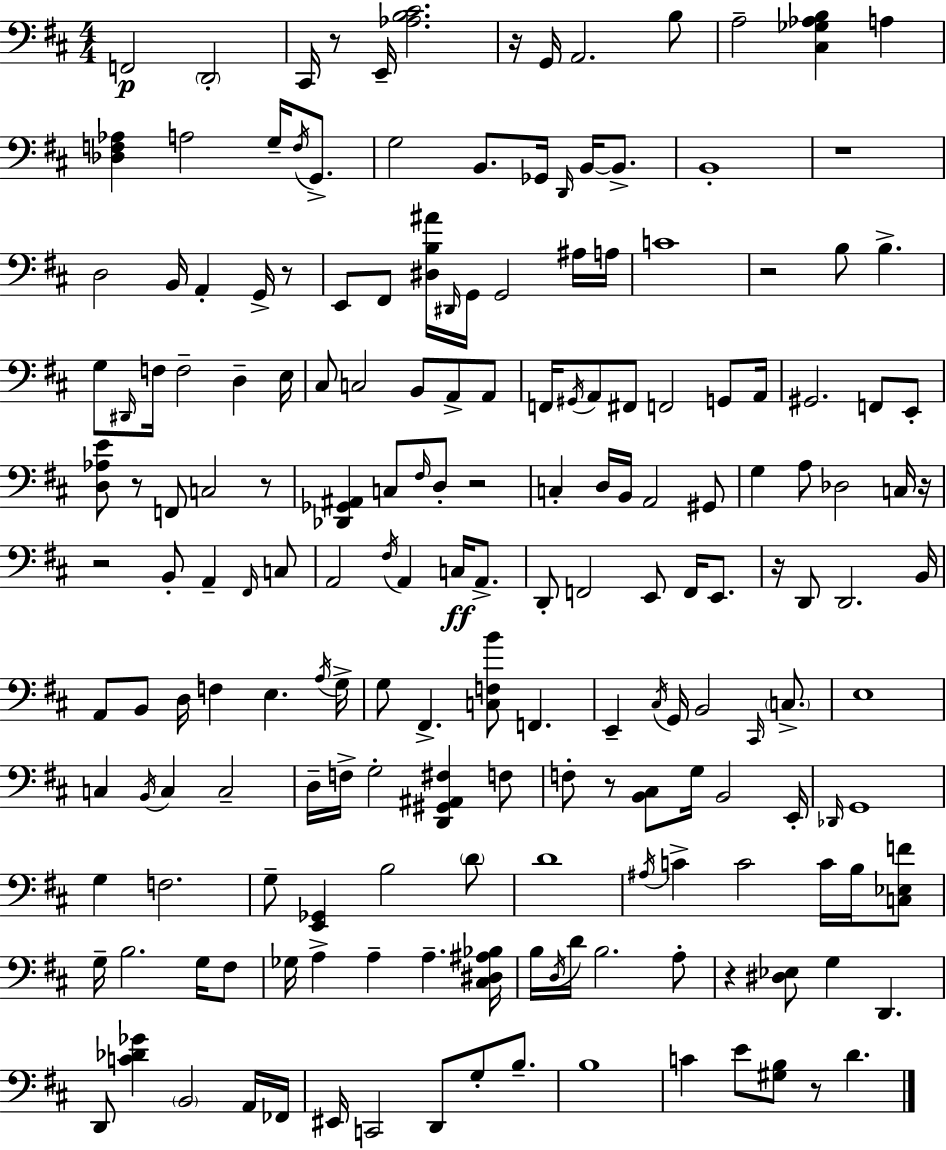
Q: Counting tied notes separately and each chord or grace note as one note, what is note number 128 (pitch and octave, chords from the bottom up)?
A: F3